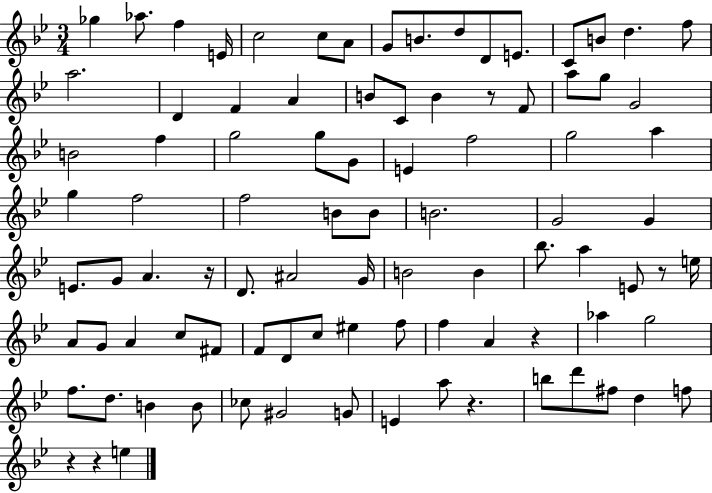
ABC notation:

X:1
T:
M:3/4
L:1/8
K:Bb
_g2 _a3/2 f2 =E/2 | c4 c A | G =B3/2 d D =E3/2 | C =B d3 f |
a6 | D2 F2 A2 | =B C =B2 z F | a g G4 |
=B4 f2 | g4 g G | =E2 f4 | g4 a2 |
g2 f4 | f4 =B =B | =B6 | G4 G2 |
=E3/2 G A3 z/2 | D3/2 ^A4 G/2 | =B4 =B2 | b3/2 a2 =E z =e/2 |
A G A2 c ^F | F D c ^e2 f | f2 A2 z2 | _a2 g4 |
f3/2 d3/2 =B2 =B | _c ^G4 =G | =E2 a z3 | =b d' ^f d2 =f |
z2 z2 =e2 |]